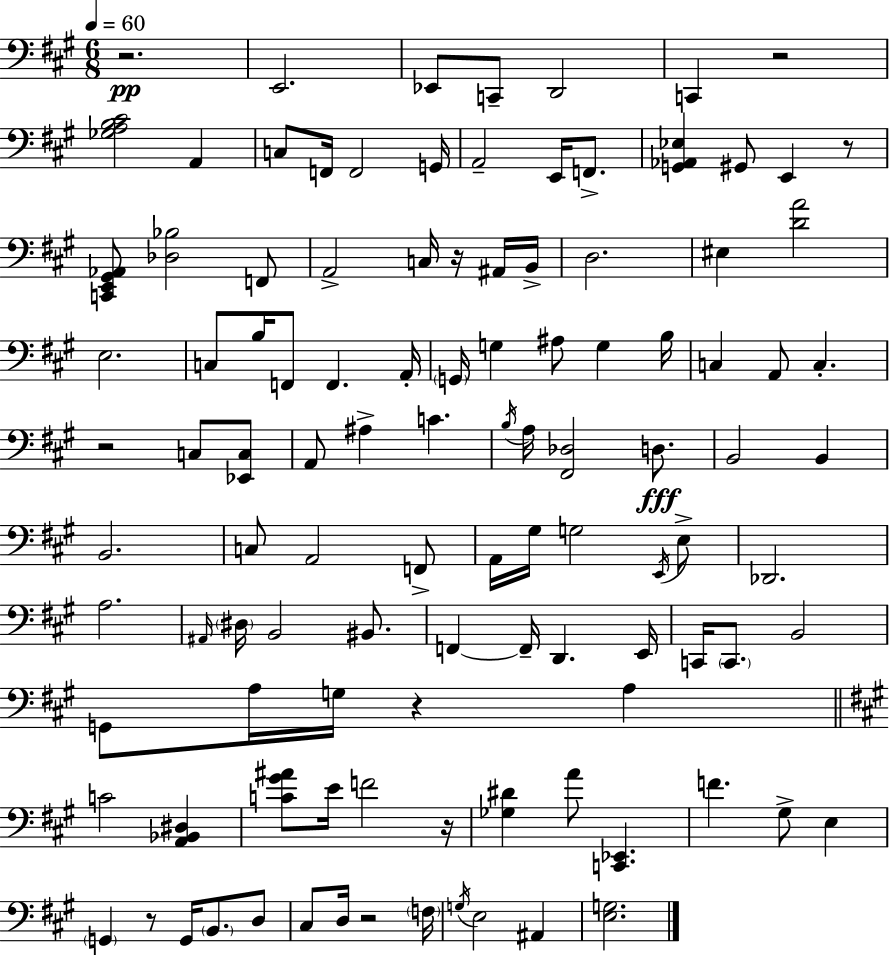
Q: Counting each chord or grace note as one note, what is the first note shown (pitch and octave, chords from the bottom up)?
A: E2